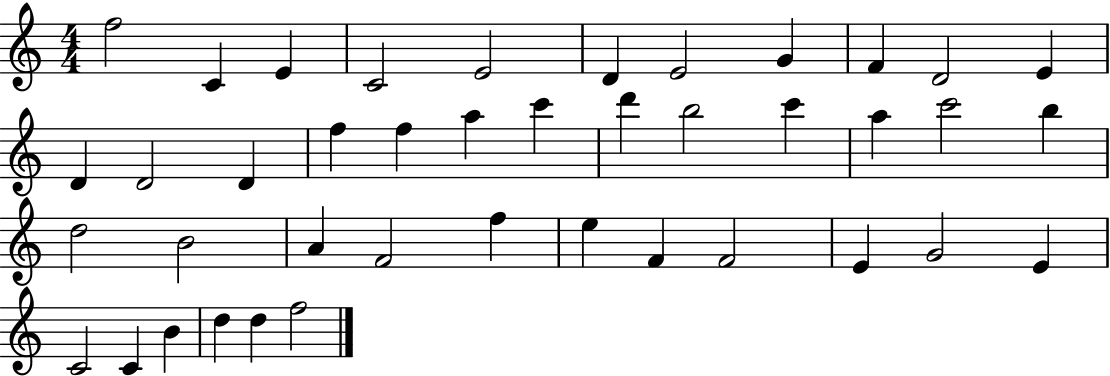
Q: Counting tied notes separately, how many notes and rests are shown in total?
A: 41